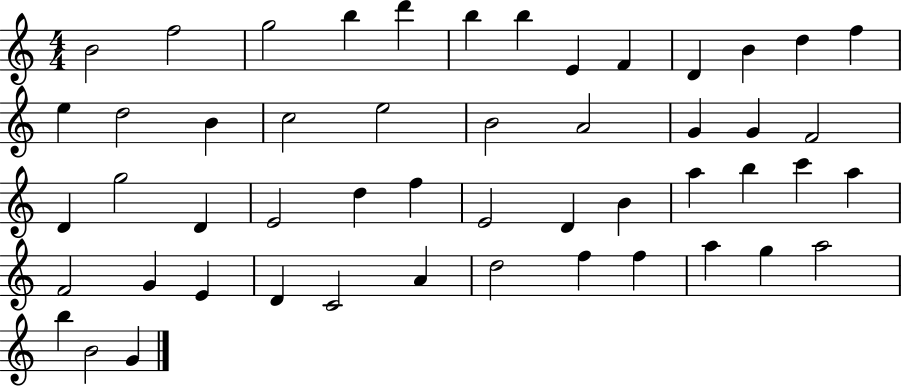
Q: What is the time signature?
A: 4/4